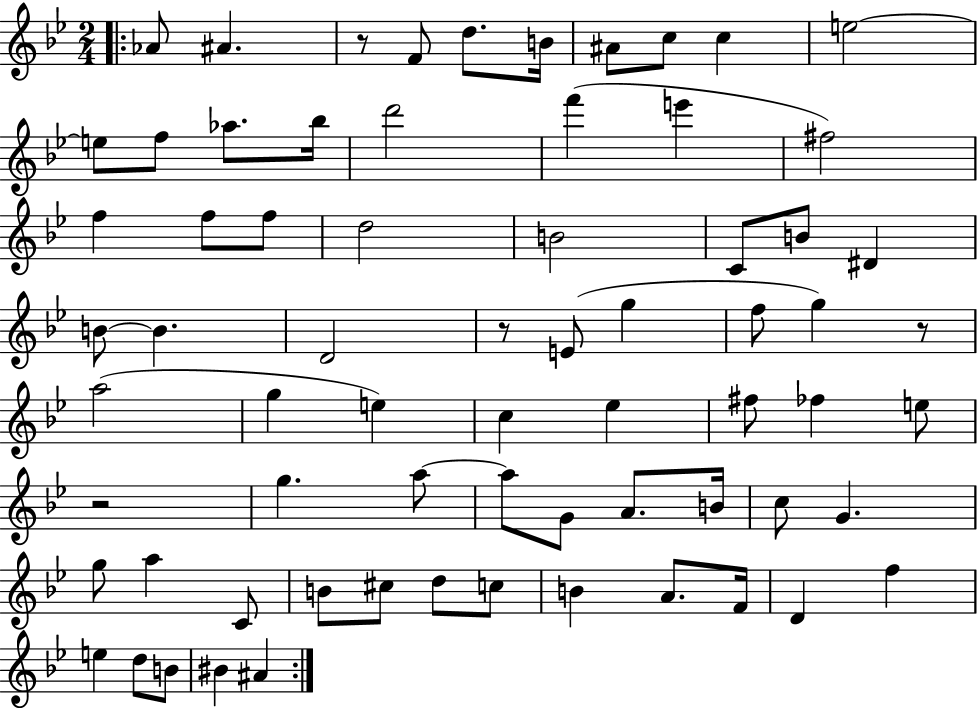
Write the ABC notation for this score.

X:1
T:
M:2/4
L:1/8
K:Bb
|: _A ^A3 | z F d3/2 =B/2 | ^A c c2 | =e4- |
=e f _a3/2 b/2 | d'4 | (f'2 =e'2 | ^f4) |
f2 f f | d4 | =B4 | C =B ^D2 |
=B- =B3 | D4 | z (=E g2 | f g2) z |
(a4 | g2 =e2) | c2 e2 | ^f _f2 =e |
z4 | g3 a- | a G A3/2 =B/2 | c G3 |
g a2 C | =B ^c d =c | =B2 A3/2 F/2 | D2 f2 |
=e2 d =B | ^B2 ^A2 :|